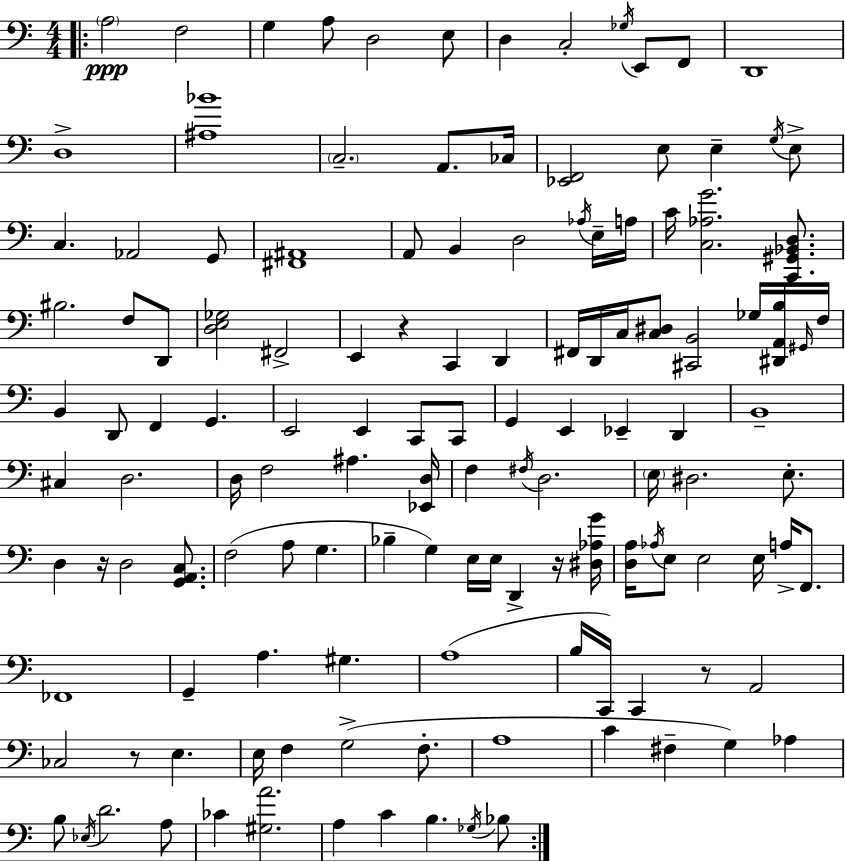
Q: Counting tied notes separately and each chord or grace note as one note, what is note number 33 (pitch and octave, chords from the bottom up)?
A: C4